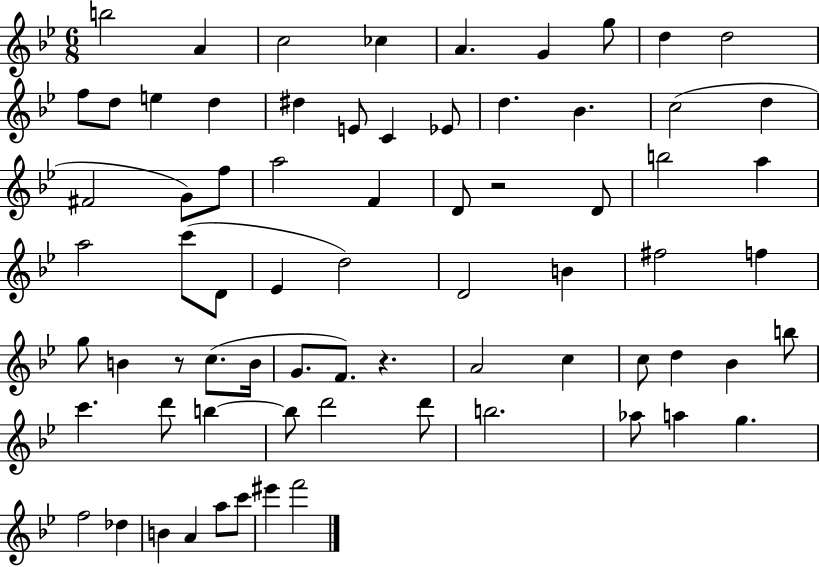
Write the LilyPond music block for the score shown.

{
  \clef treble
  \numericTimeSignature
  \time 6/8
  \key bes \major
  b''2 a'4 | c''2 ces''4 | a'4. g'4 g''8 | d''4 d''2 | \break f''8 d''8 e''4 d''4 | dis''4 e'8 c'4 ees'8 | d''4. bes'4. | c''2( d''4 | \break fis'2 g'8) f''8 | a''2 f'4 | d'8 r2 d'8 | b''2 a''4 | \break a''2 c'''8( d'8 | ees'4 d''2) | d'2 b'4 | fis''2 f''4 | \break g''8 b'4 r8 c''8.( b'16 | g'8. f'8.) r4. | a'2 c''4 | c''8 d''4 bes'4 b''8 | \break c'''4. d'''8 b''4~ | b''8 d'''2 d'''8 | b''2. | aes''8 a''4 g''4. | \break f''2 des''4 | b'4 a'4 a''8 c'''8 | eis'''4 f'''2 | \bar "|."
}